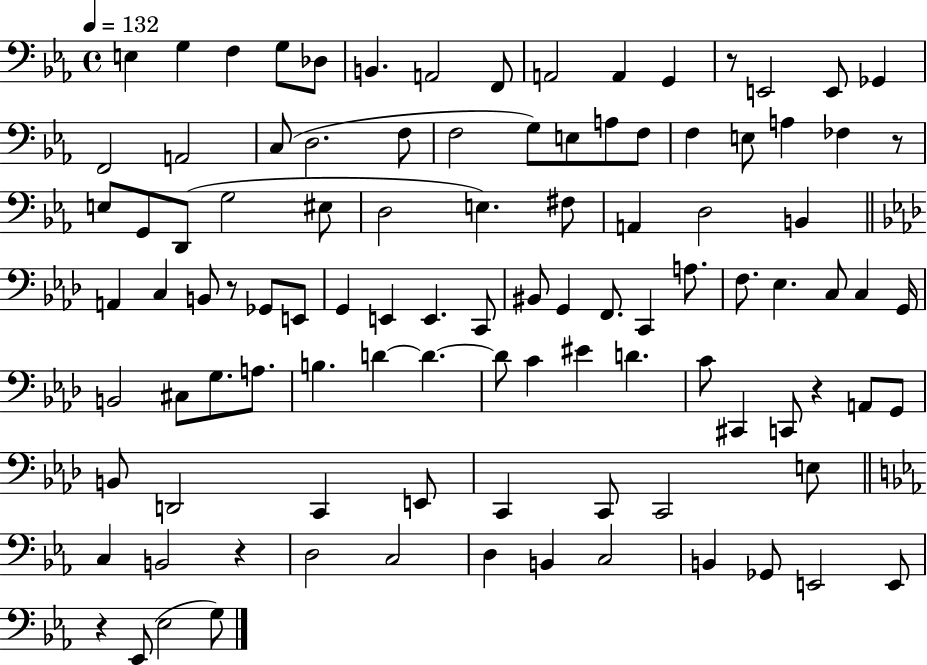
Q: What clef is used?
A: bass